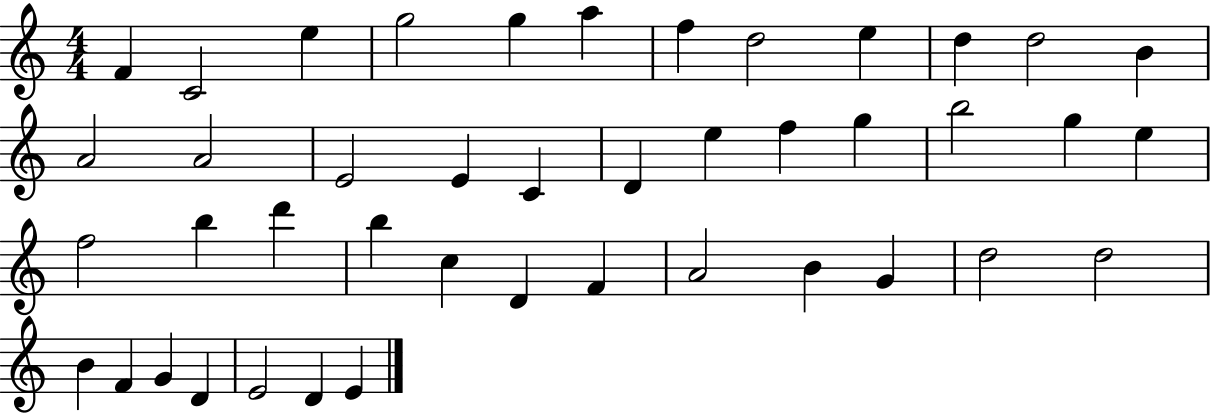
F4/q C4/h E5/q G5/h G5/q A5/q F5/q D5/h E5/q D5/q D5/h B4/q A4/h A4/h E4/h E4/q C4/q D4/q E5/q F5/q G5/q B5/h G5/q E5/q F5/h B5/q D6/q B5/q C5/q D4/q F4/q A4/h B4/q G4/q D5/h D5/h B4/q F4/q G4/q D4/q E4/h D4/q E4/q